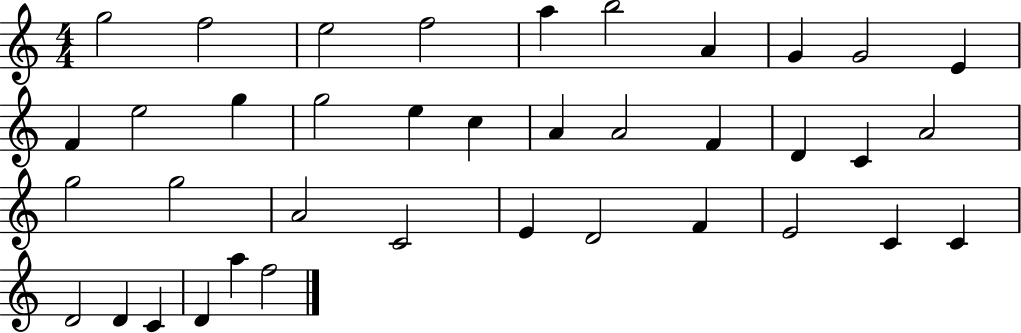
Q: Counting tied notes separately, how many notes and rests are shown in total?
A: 38